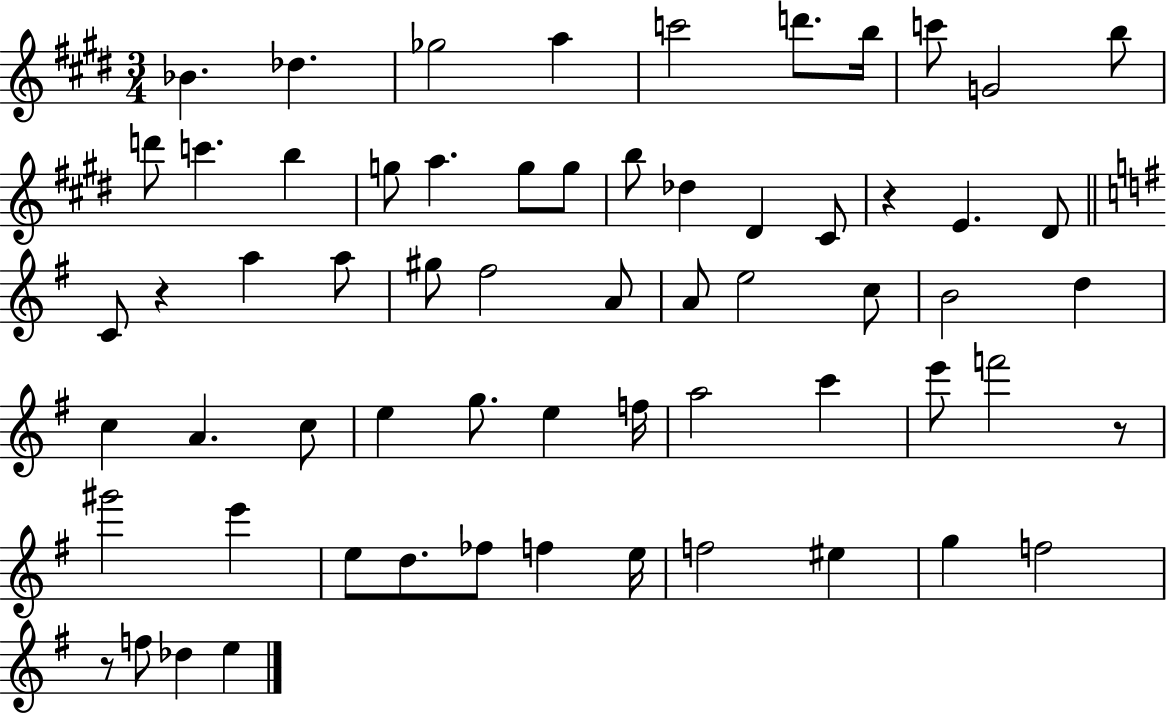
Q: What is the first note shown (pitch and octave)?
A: Bb4